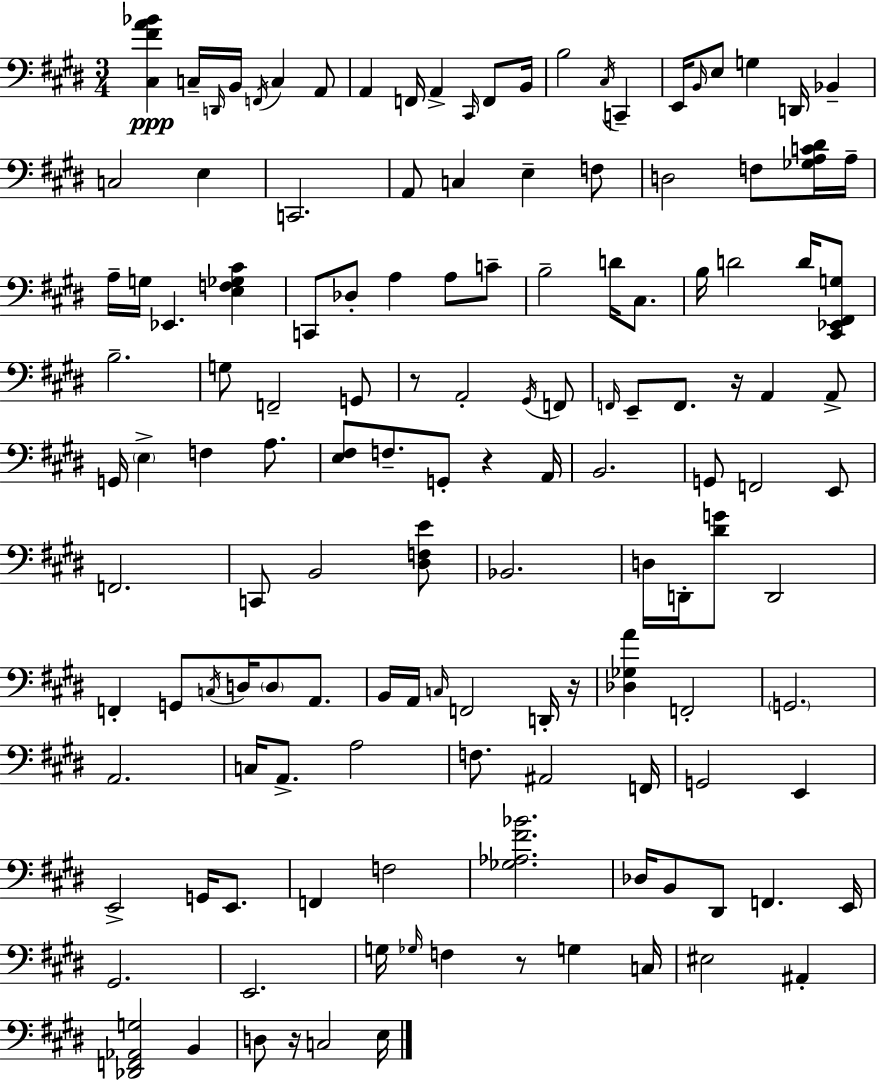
{
  \clef bass
  \numericTimeSignature
  \time 3/4
  \key e \major
  <cis fis' a' bes'>4\ppp c16-- \grace { d,16 } b,16 \acciaccatura { f,16 } c4 a,8 | a,4 f,16 a,4-> \grace { cis,16 } f,8 b,16 | b2 \acciaccatura { cis16 } c,4-- | e,16 \grace { b,16 } e8 g4 d,16 bes,4-- | \break c2 e4 | c,2. | a,8 c4 e4-- f8 | d2 f8 <ges a c' dis'>16 a16-- | \break a16-- g16 ees,4. <e f ges cis'>4 | c,8 des8-. a4 a8 c'8-- | b2-- d'16 cis8. | b16 d'2 d'16 <cis, ees, fis, g>8 | \break b2.-- | g8 f,2-- g,8 | r8 a,2-. \acciaccatura { gis,16 } f,8 | \grace { f,16 } e,8-- f,8. r16 a,4 a,8-> | \break g,16 \parenthesize e4-> f4 a8. | <e fis>8 f8.-- g,8-. r4 a,16 | b,2. | g,8 f,2 e,8 | \break f,2. | c,8 b,2 <dis f e'>8 | bes,2. | d16 d,16-. <dis' g'>8 d,2 | \break f,4-. g,8 \acciaccatura { c16 } d16 \parenthesize d8 a,8. | b,16 a,16 \grace { c16 } f,2 d,16-. r16 | <des ges a'>4 f,2-. | \parenthesize g,2. | \break a,2. | c16 a,8.-> a2 | f8. ais,2 f,16 | g,2 e,4 | \break e,2-> g,16 e,8. | f,4 f2 | <ges aes fis' bes'>2. | des16 b,8 dis,8 f,4. e,16 | \break gis,2. | e,2. | g16 \grace { ges16 } f4 r8 g4 c16 | eis2 ais,4-. | \break <des, f, aes, g>2 b,4 | d8 r16 c2 e16 | \bar "|."
}